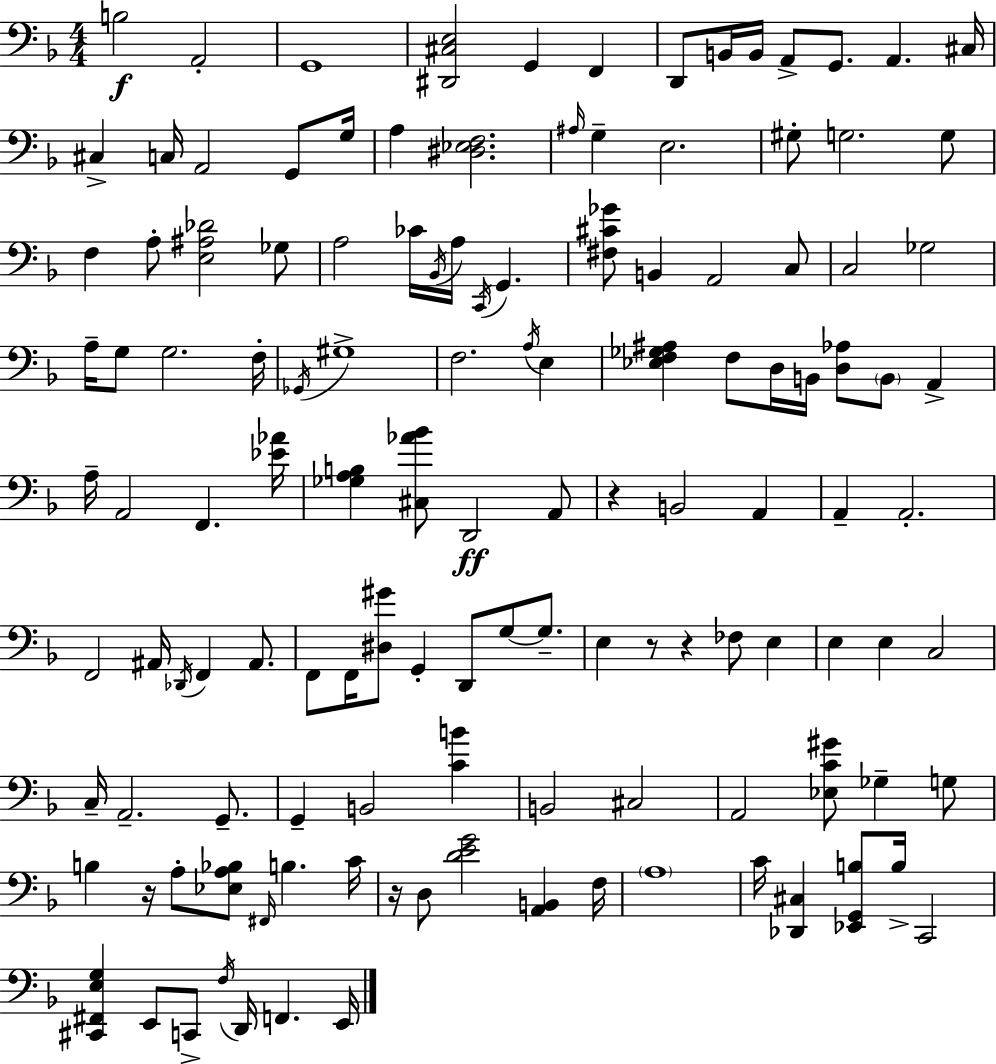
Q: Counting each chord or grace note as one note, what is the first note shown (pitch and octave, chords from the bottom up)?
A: B3